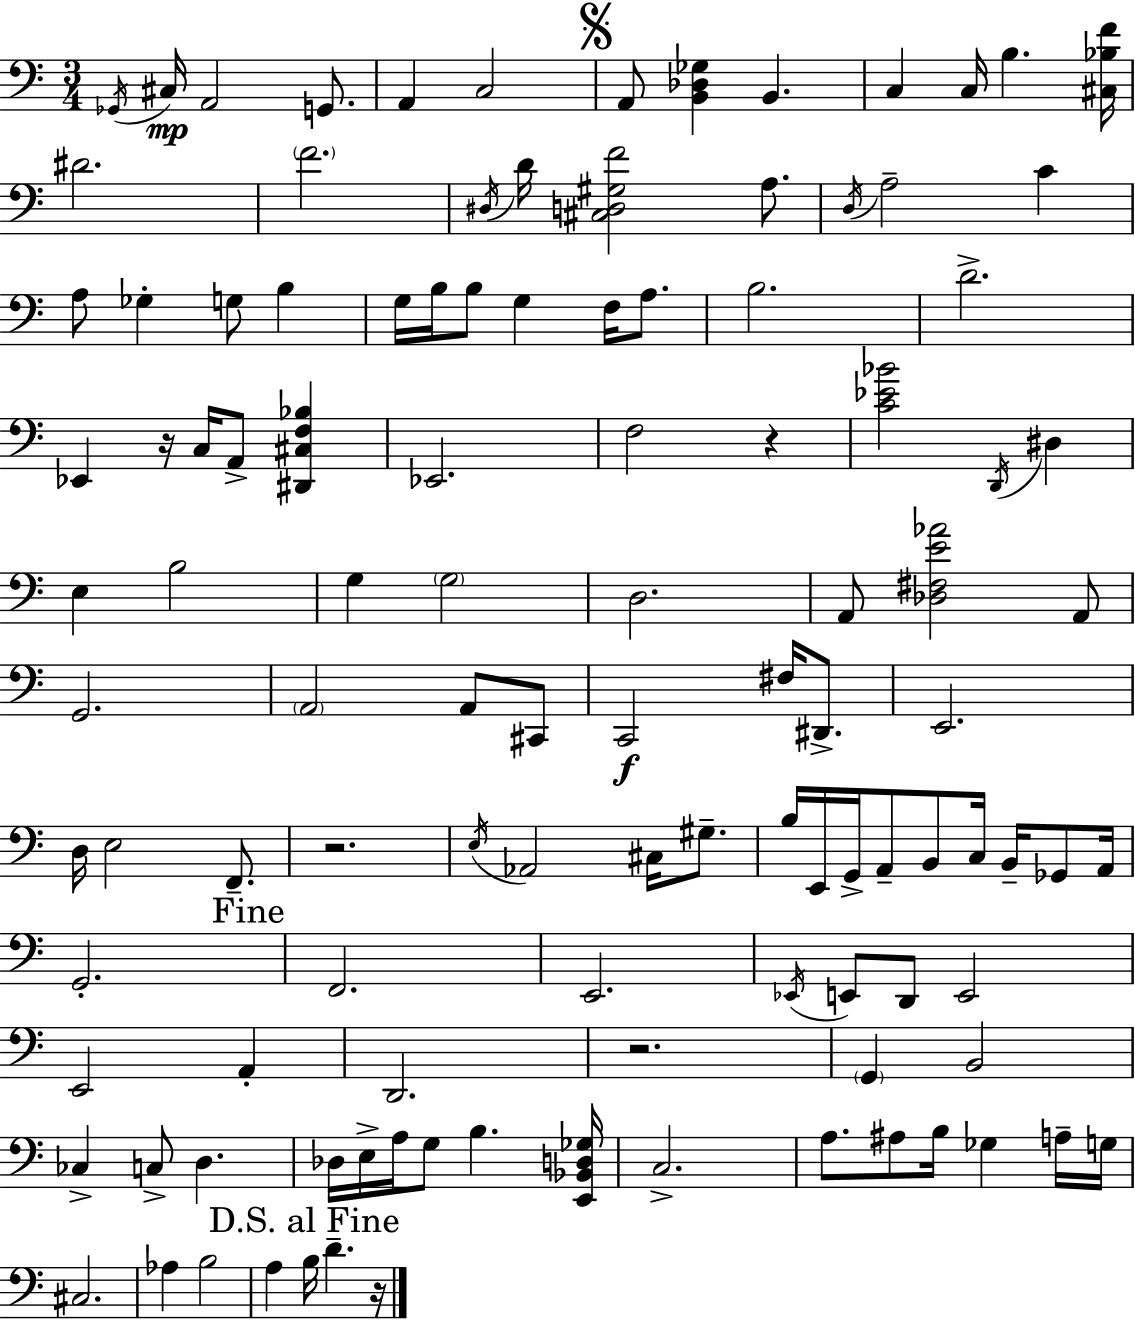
{
  \clef bass
  \numericTimeSignature
  \time 3/4
  \key c \major
  \acciaccatura { ges,16 }\mp cis16 a,2 g,8. | a,4 c2 | \mark \markup { \musicglyph "scripts.segno" } a,8 <b, des ges>4 b,4. | c4 c16 b4. <cis bes f'>16 | \break dis'2. | \parenthesize f'2. | \acciaccatura { dis16 } d'16 <cis d gis f'>2 a8. | \acciaccatura { d16 } a2-- c'4 | \break a8 ges4-. g8 b4 | g16 b16 b8 g4 f16 a8. | b2. | d'2.-> | \break ees,4 r16 c16 a,8-> <dis, cis f bes>4 | ees,2. | f2 r4 | <c' ees' bes'>2 \acciaccatura { d,16 } dis4 | \break e4 b2 | g4 \parenthesize g2 | d2. | a,8 <des fis e' aes'>2 a,8 | \break g,2. | \parenthesize a,2 a,8 cis,8 | c,2\f fis16 dis,8.-> | e,2. | \break d16 e2 f,8.-- | r2. | \acciaccatura { e16 } aes,2 cis16 gis8.-- | b16 e,16 g,16-> a,8-- b,8 c16 b,16-- ges,8 a,16 | \break g,2.-. | \once \override Score.RehearsalMark.break-visibility = #begin-of-line-invisible \once \override Score.RehearsalMark.self-alignment-X = #RIGHT \mark "Fine" f,2. | e,2. | \acciaccatura { ees,16 } e,8 d,8 e,2 | \break e,2 a,4-. | d,2. | r2. | \parenthesize g,4 b,2 | \break ces4-> c8-> d4. | des16 e16-> a16 g8 b4. <e, bes, d ges>16 | c2.-> | a8. ais8 b16 ges4 a16-- g16 | \break cis2. | aes4 b2 | a4 b16 d'4.-- r16 | \once \override Score.RehearsalMark.break-visibility = #begin-of-line-invisible \once \override Score.RehearsalMark.self-alignment-X = #RIGHT \mark "D.S. al Fine" \bar "|."
}